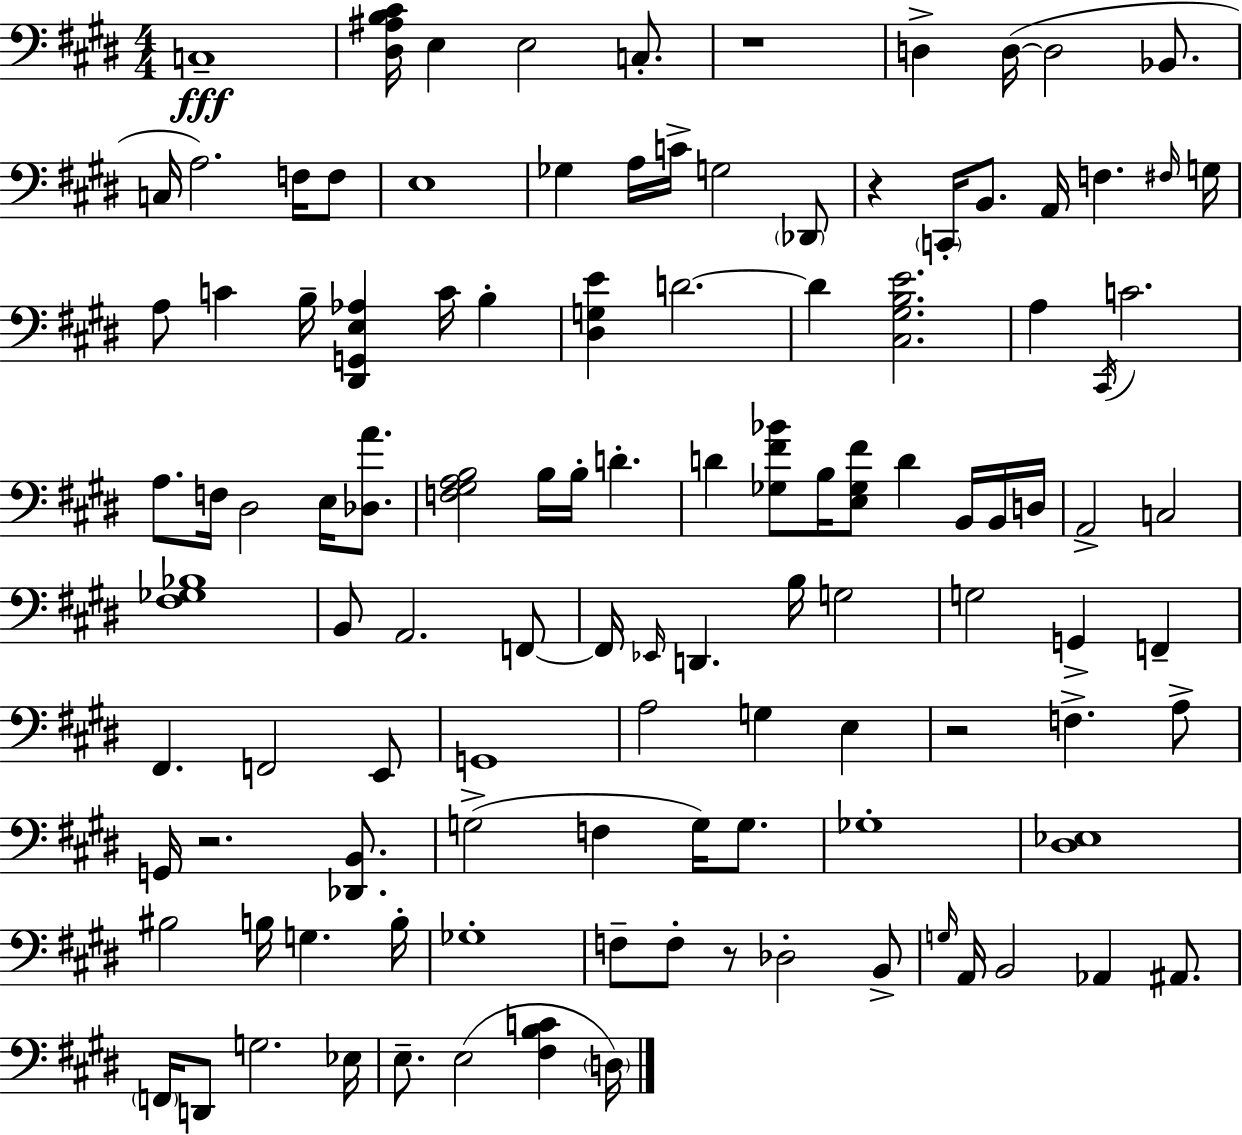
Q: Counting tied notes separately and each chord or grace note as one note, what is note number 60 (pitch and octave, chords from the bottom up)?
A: A2